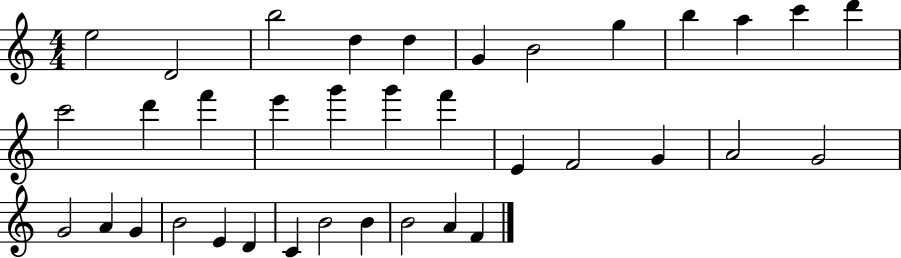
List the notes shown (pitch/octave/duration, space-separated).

E5/h D4/h B5/h D5/q D5/q G4/q B4/h G5/q B5/q A5/q C6/q D6/q C6/h D6/q F6/q E6/q G6/q G6/q F6/q E4/q F4/h G4/q A4/h G4/h G4/h A4/q G4/q B4/h E4/q D4/q C4/q B4/h B4/q B4/h A4/q F4/q